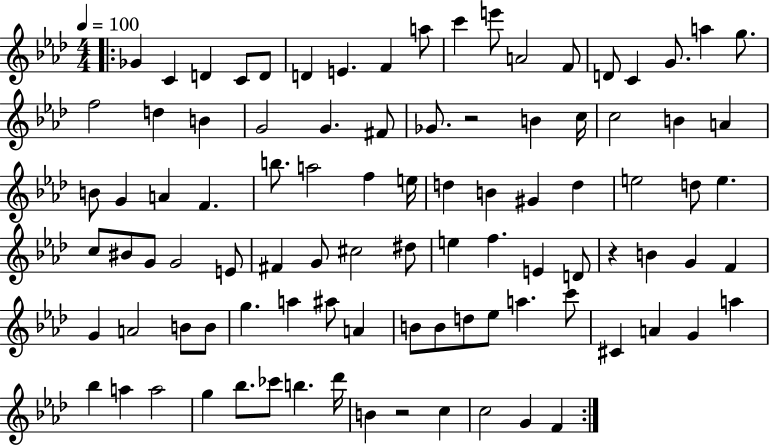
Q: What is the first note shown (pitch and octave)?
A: Gb4